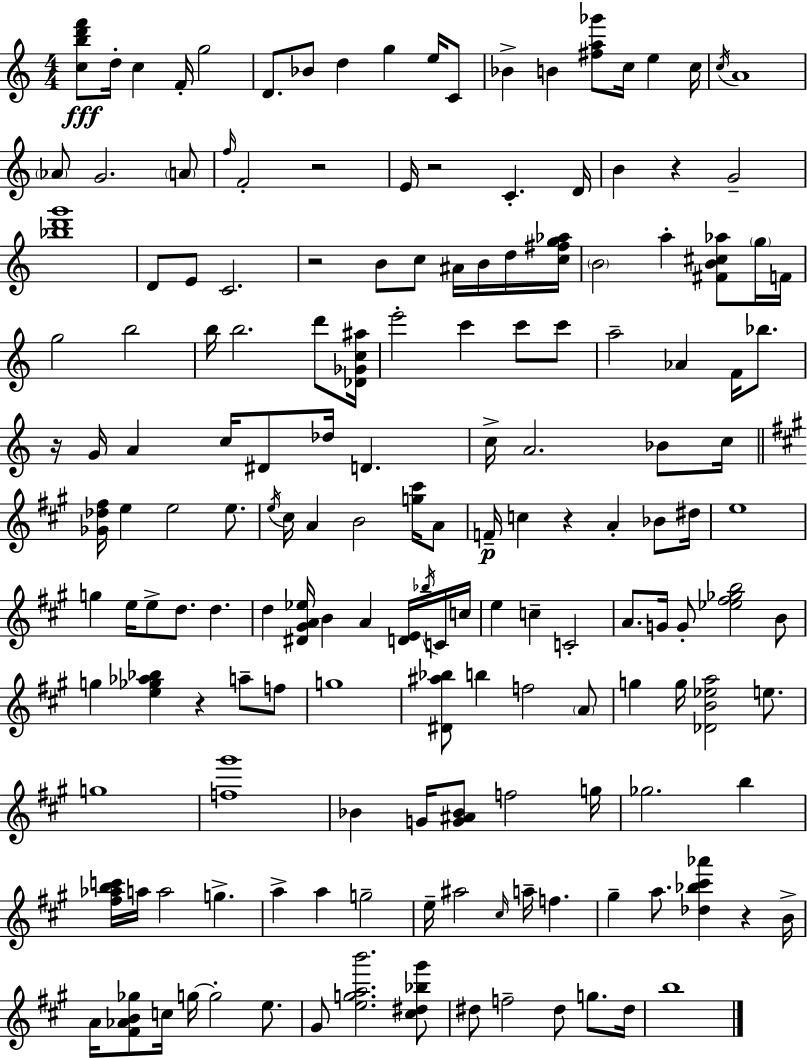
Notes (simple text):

[C5,B5,D6,F6]/e D5/s C5/q F4/s G5/h D4/e. Bb4/e D5/q G5/q E5/s C4/e Bb4/q B4/q [F#5,A5,Gb6]/e C5/s E5/q C5/s {C5/s} A4/w Ab4/e G4/h. A4/e {F5/s} F4/h R/h E4/s R/h C4/q. D4/s B4/q R/q G4/h [Bb5,D6,G6]/w D4/e E4/e C4/h. R/h B4/e C5/e A#4/s B4/s D5/s [C5,F#5,G5,Ab5]/s B4/h A5/q [F#4,B4,C#5,Ab5]/e G5/s F4/s G5/h B5/h B5/s B5/h. D6/e [Db4,Gb4,C5,A#5]/s E6/h C6/q C6/e C6/e A5/h Ab4/q F4/s Bb5/e. R/s G4/s A4/q C5/s D#4/e Db5/s D4/q. C5/s A4/h. Bb4/e C5/s [Gb4,Db5,F#5]/s E5/q E5/h E5/e. {E5/s} C#5/s A4/q B4/h [G5,C#6]/s A4/e F4/s C5/q R/q A4/q Bb4/e D#5/s E5/w G5/q E5/s E5/e D5/e. D5/q. D5/q [D#4,G#4,A4,Eb5]/s B4/q A4/q [D4,E4]/s {Bb5/s} C4/s C5/s E5/q C5/q C4/h A4/e. G4/s G4/e [Eb5,F#5,Gb5,B5]/h B4/e G5/q [E5,Gb5,Ab5,Bb5]/q R/q A5/e F5/e G5/w [D#4,A#5,Bb5]/e B5/q F5/h A4/e G5/q G5/s [Db4,B4,Eb5,A5]/h E5/e. G5/w [F5,G#6]/w Bb4/q G4/s [G4,A#4,Bb4]/e F5/h G5/s Gb5/h. B5/q [F#5,Ab5,B5,C6]/s A5/s A5/h G5/q. A5/q A5/q G5/h E5/s A#5/h {C#5/s} A5/s F5/q. G#5/q A5/e. [Db5,Bb5,C#6,Ab6]/q R/q B4/s A4/s [F#4,Ab4,B4,Gb5]/e C5/s G5/s G5/h E5/e. G#4/e [E5,G5,A5,B6]/h. [C#5,D#5,Bb5,G#6]/e D#5/e F5/h D#5/e G5/e. D#5/s B5/w